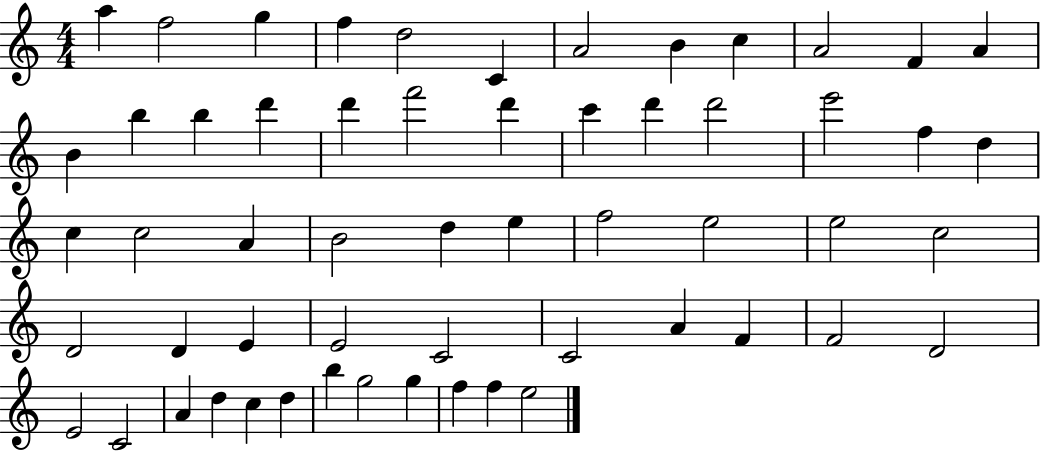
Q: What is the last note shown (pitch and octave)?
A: E5